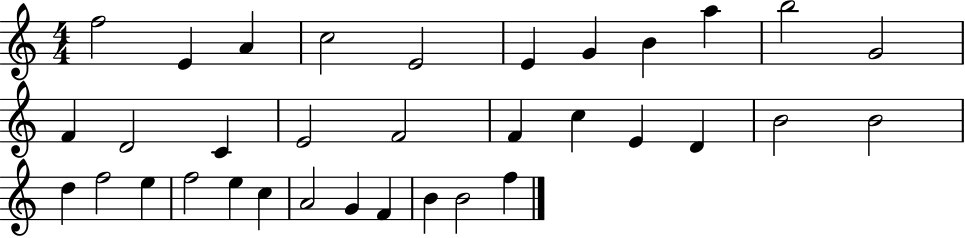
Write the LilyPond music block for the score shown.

{
  \clef treble
  \numericTimeSignature
  \time 4/4
  \key c \major
  f''2 e'4 a'4 | c''2 e'2 | e'4 g'4 b'4 a''4 | b''2 g'2 | \break f'4 d'2 c'4 | e'2 f'2 | f'4 c''4 e'4 d'4 | b'2 b'2 | \break d''4 f''2 e''4 | f''2 e''4 c''4 | a'2 g'4 f'4 | b'4 b'2 f''4 | \break \bar "|."
}